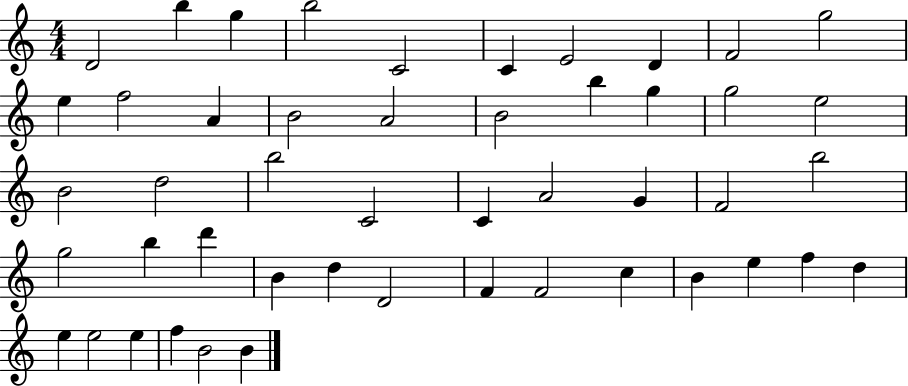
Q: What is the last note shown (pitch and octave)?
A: B4